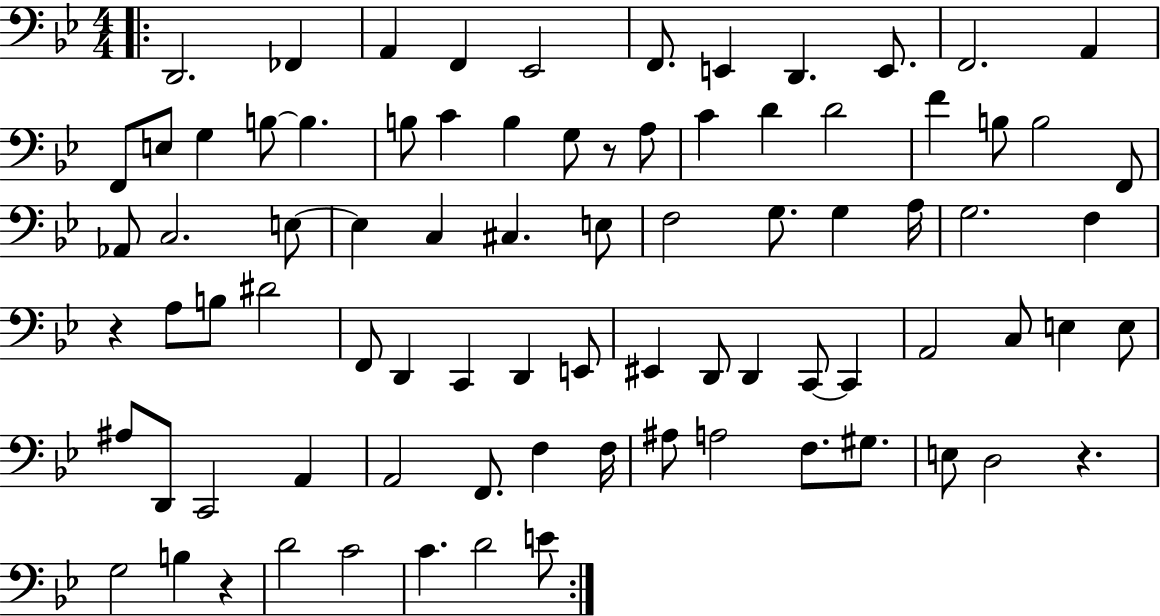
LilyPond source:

{
  \clef bass
  \numericTimeSignature
  \time 4/4
  \key bes \major
  \repeat volta 2 { \bar ".|:" d,2. fes,4 | a,4 f,4 ees,2 | f,8. e,4 d,4. e,8. | f,2. a,4 | \break f,8 e8 g4 b8~ b4. | b8 c'4 b4 g8 r8 a8 | c'4 d'4 d'2 | f'4 b8 b2 f,8 | \break aes,8 c2. e8~ | e4 c4 cis4. e8 | f2 g8. g4 a16 | g2. f4 | \break r4 a8 b8 dis'2 | f,8 d,4 c,4 d,4 e,8 | eis,4 d,8 d,4 c,8~ c,4 | a,2 c8 e4 e8 | \break ais8 d,8 c,2 a,4 | a,2 f,8. f4 f16 | ais8 a2 f8. gis8. | e8 d2 r4. | \break g2 b4 r4 | d'2 c'2 | c'4. d'2 e'8 | }
}